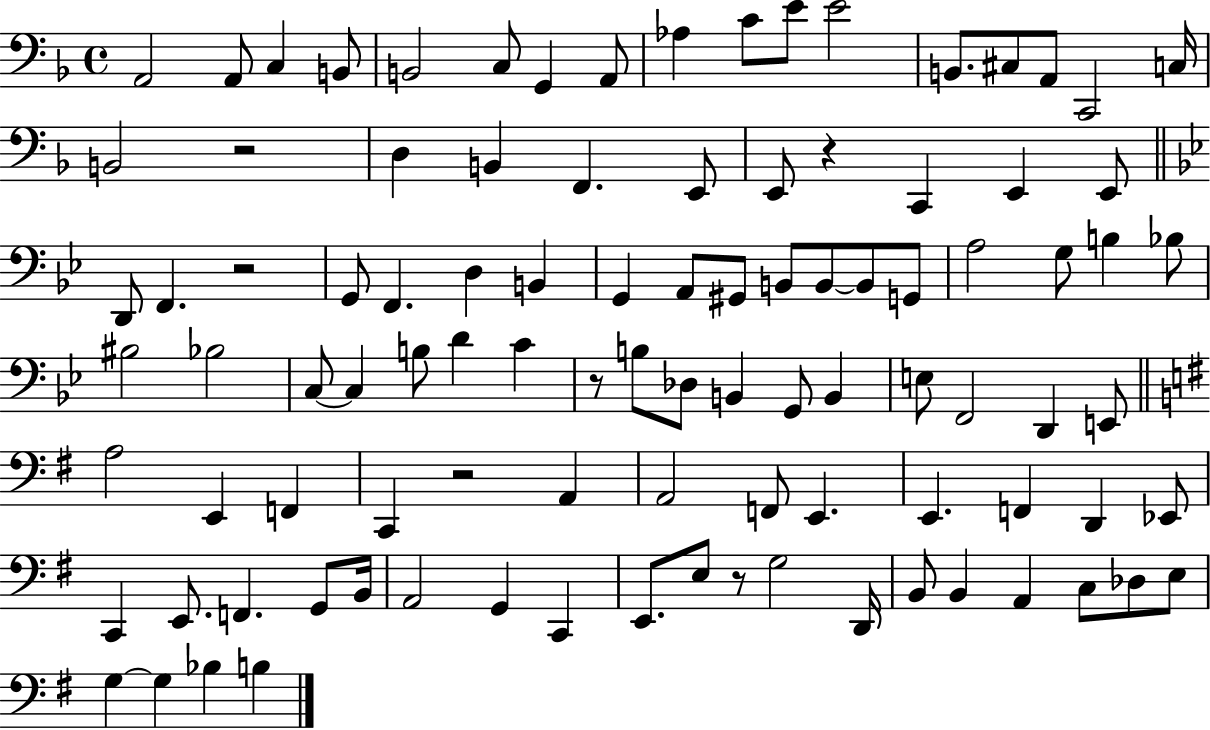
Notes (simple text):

A2/h A2/e C3/q B2/e B2/h C3/e G2/q A2/e Ab3/q C4/e E4/e E4/h B2/e. C#3/e A2/e C2/h C3/s B2/h R/h D3/q B2/q F2/q. E2/e E2/e R/q C2/q E2/q E2/e D2/e F2/q. R/h G2/e F2/q. D3/q B2/q G2/q A2/e G#2/e B2/e B2/e B2/e G2/e A3/h G3/e B3/q Bb3/e B#3/h Bb3/h C3/e C3/q B3/e D4/q C4/q R/e B3/e Db3/e B2/q G2/e B2/q E3/e F2/h D2/q E2/e A3/h E2/q F2/q C2/q R/h A2/q A2/h F2/e E2/q. E2/q. F2/q D2/q Eb2/e C2/q E2/e. F2/q. G2/e B2/s A2/h G2/q C2/q E2/e. E3/e R/e G3/h D2/s B2/e B2/q A2/q C3/e Db3/e E3/e G3/q G3/q Bb3/q B3/q